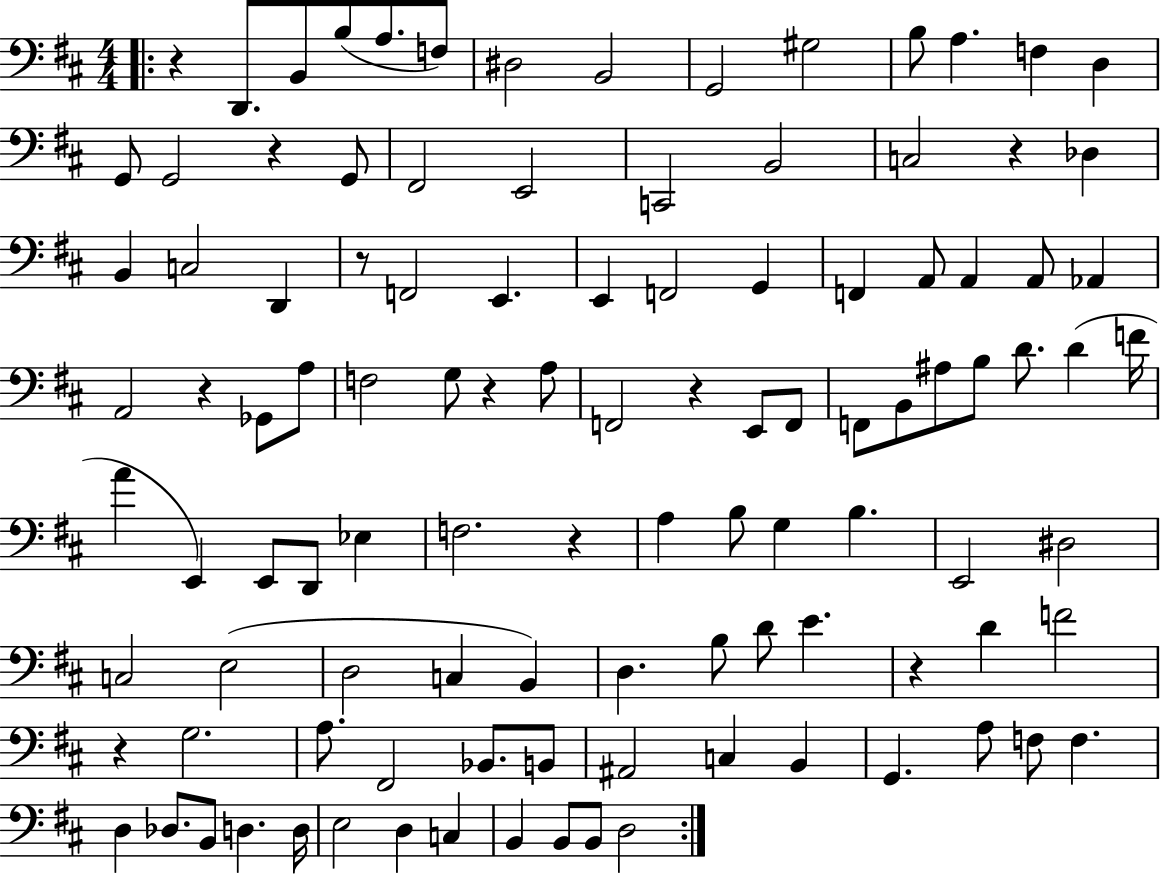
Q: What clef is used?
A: bass